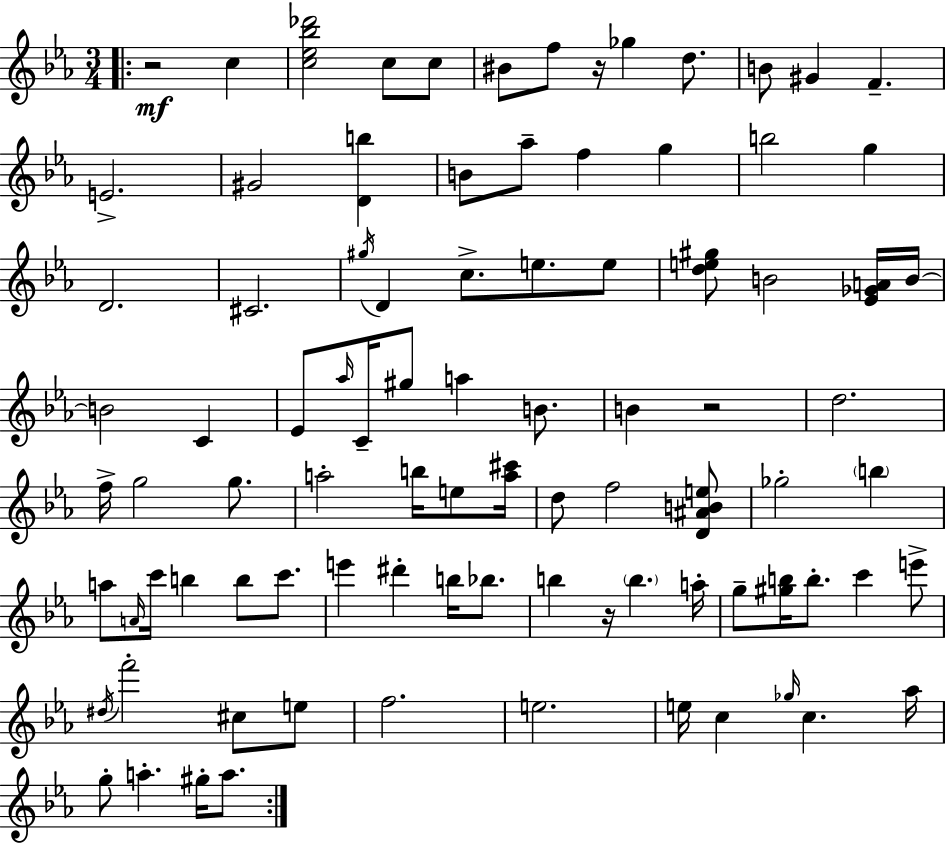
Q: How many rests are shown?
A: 4